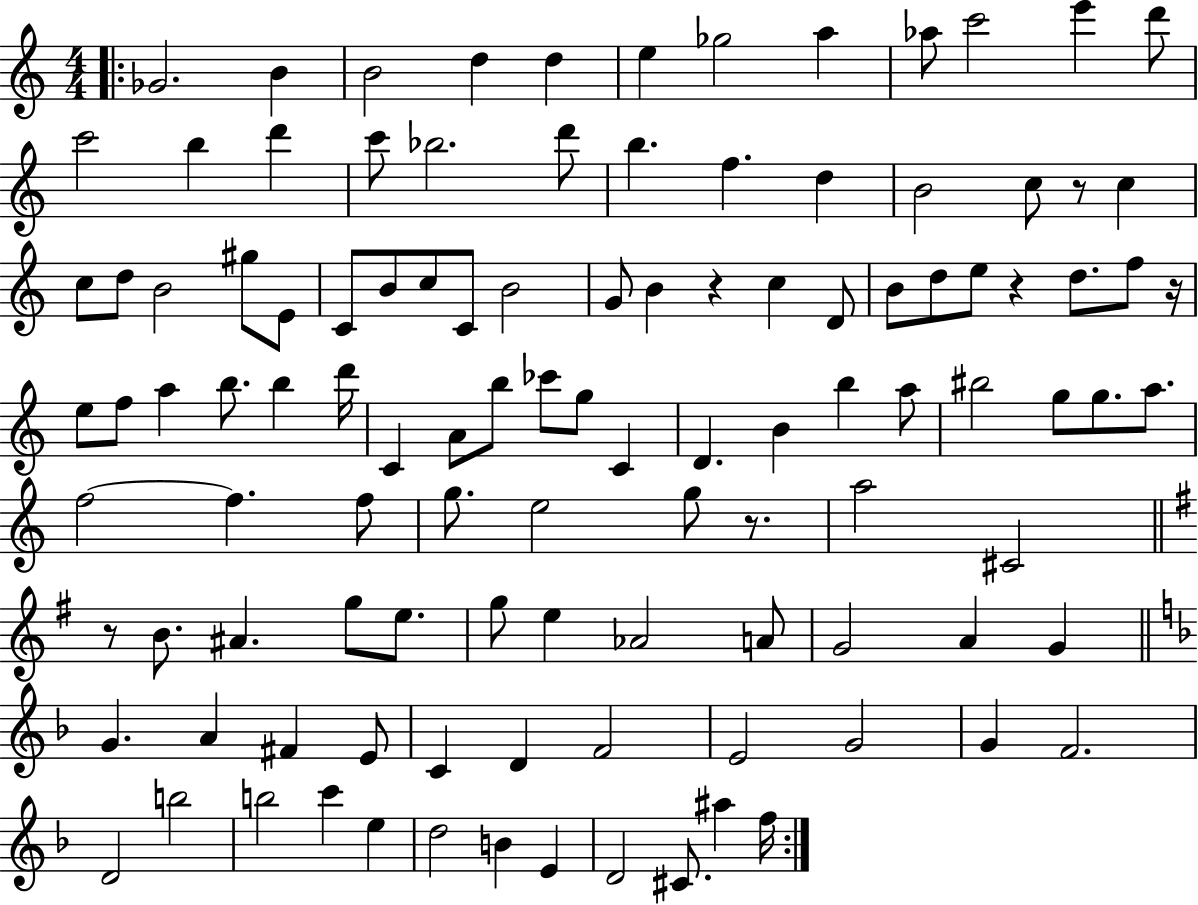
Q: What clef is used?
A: treble